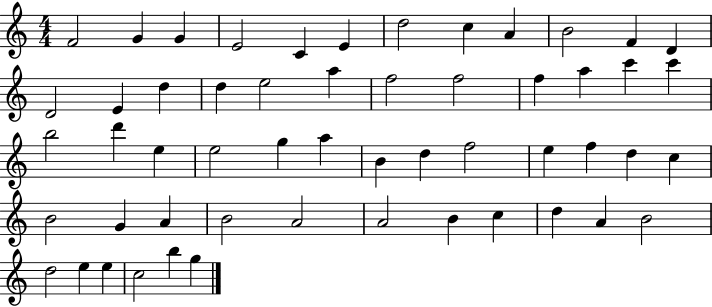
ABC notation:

X:1
T:
M:4/4
L:1/8
K:C
F4 G2 G2 | E4 C2 E2 | d4 c2 A2 | B4 F2 D2 |
D4 E2 d2 | d2 e4 a2 | f4 f4 | f2 a2 c'2 c'2 |
b4 d'2 e2 | e4 g2 a2 | B2 d2 f4 | e2 f2 d2 c2 |
B4 G2 A2 | B4 A4 | A4 B2 c2 | d2 A2 B4 |
d4 e2 e2 | c4 b2 g2 |]